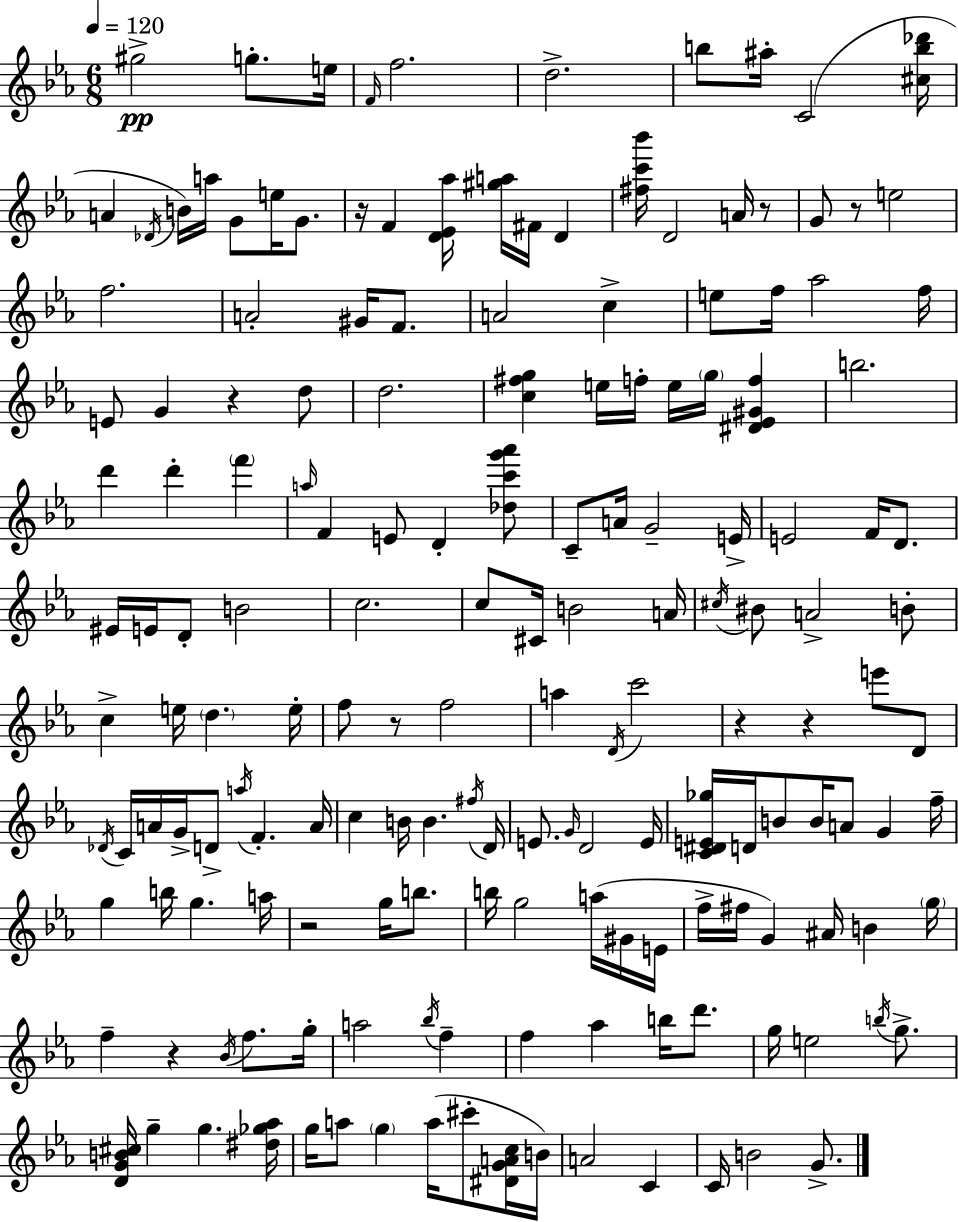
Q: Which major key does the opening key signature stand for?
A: Eb major